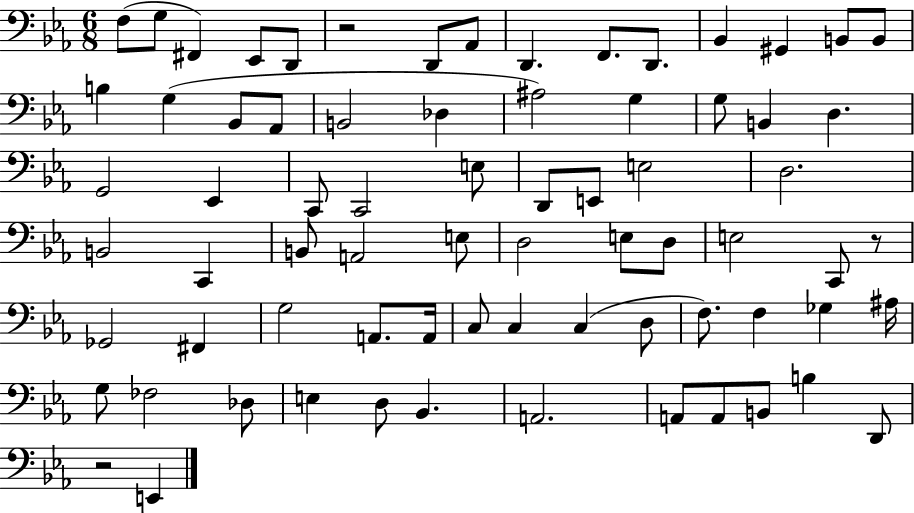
X:1
T:
M:6/8
L:1/8
K:Eb clef=bass
(F, G, ^F,,2) E,, D,, | z4 D,, A,, | D,,3 F,,3/2 D,,3/2 | B,,2 ^G,,2 =B,, =B,, |
=B,2 (G,2 _B,, A,, | =B,,4 _D,2 | ^A,4) G,2 | G, =B,,2 D,3 |
G,,4 E,,2 | C,, C,,4 =E, | D,, =E,, =E,4 | D,6 |
=B,,4 C,,2 | =B,, =A,,4 =E, | D,4 =E, D, | =E,4 C,, z |
_G,,4 ^F,,2 | G,4 =A,,3/2 =A,,/2 | C, C,2 (C,2 D, | F,3/2) F,2 _G,2 ^A,/2 |
G, _F,4 _D, | =E,2 D, B,,3 | =A,,6 | =A,, =A,, =B,, =B,2 D,, |
z4 =E,,2 |]